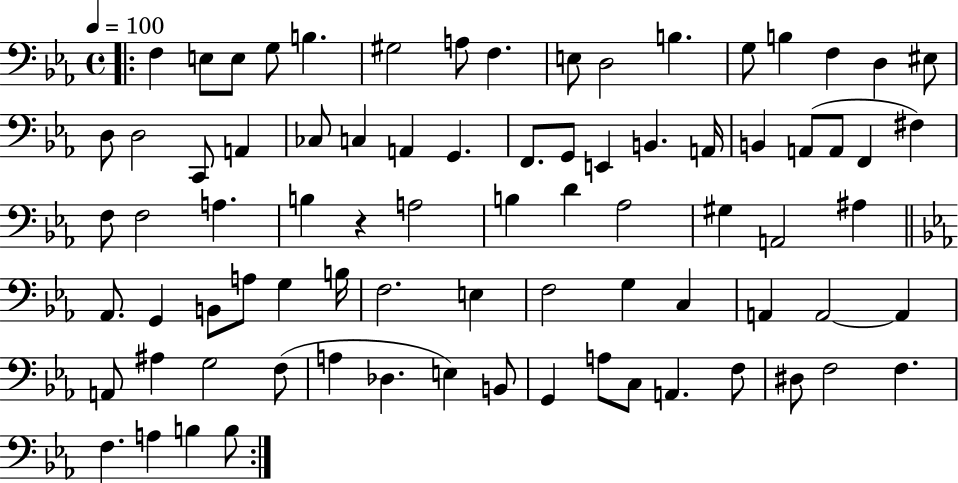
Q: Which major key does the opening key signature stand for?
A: Eb major